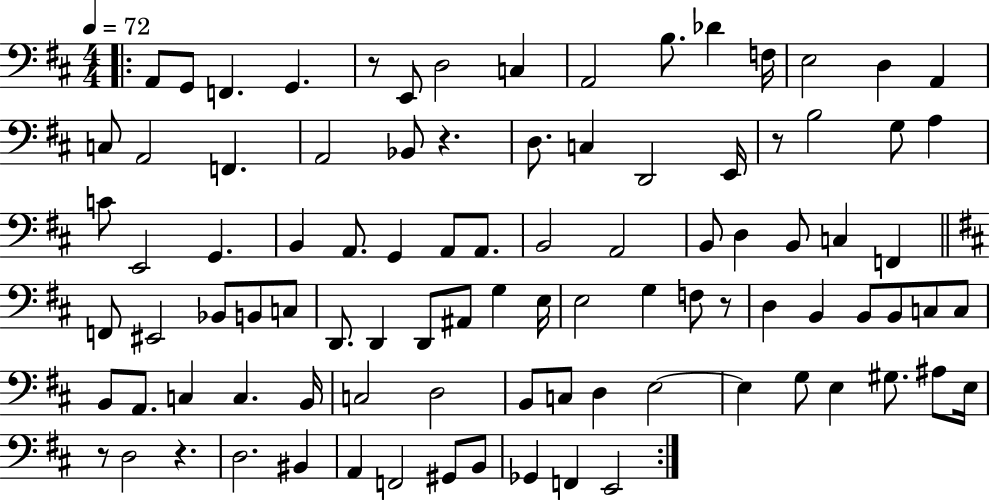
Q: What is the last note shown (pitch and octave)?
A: E2